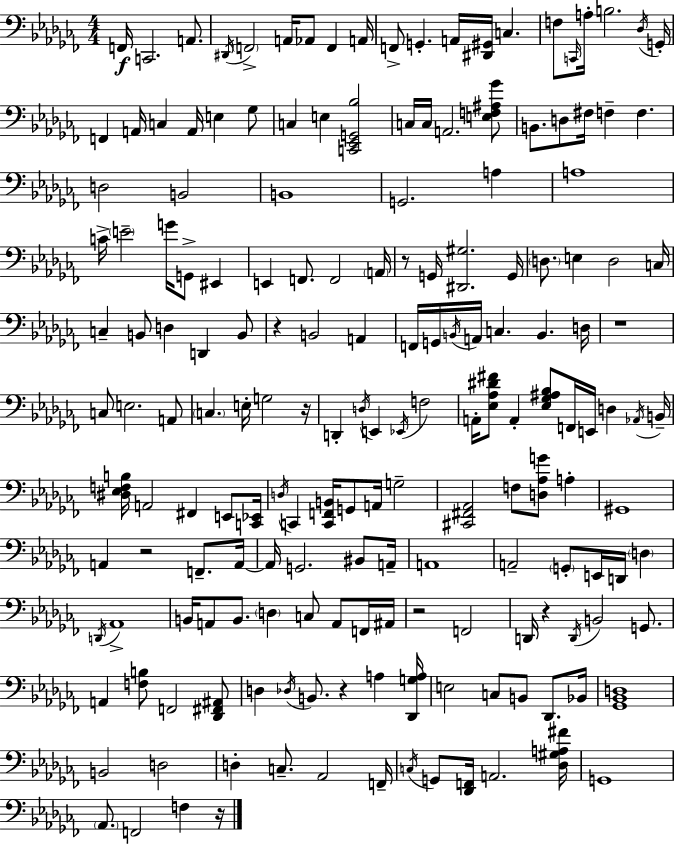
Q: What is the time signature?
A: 4/4